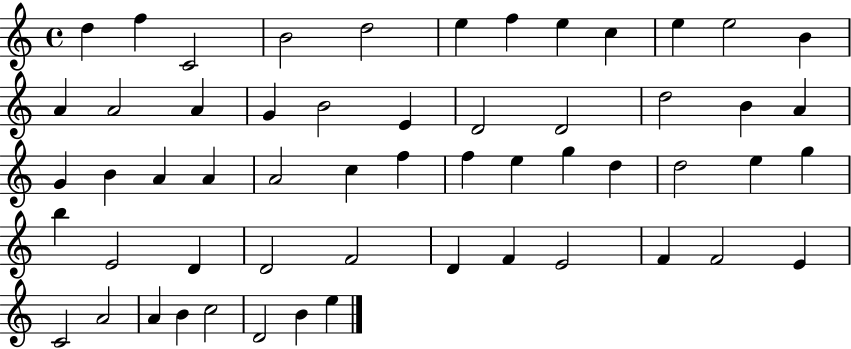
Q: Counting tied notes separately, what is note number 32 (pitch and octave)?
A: E5